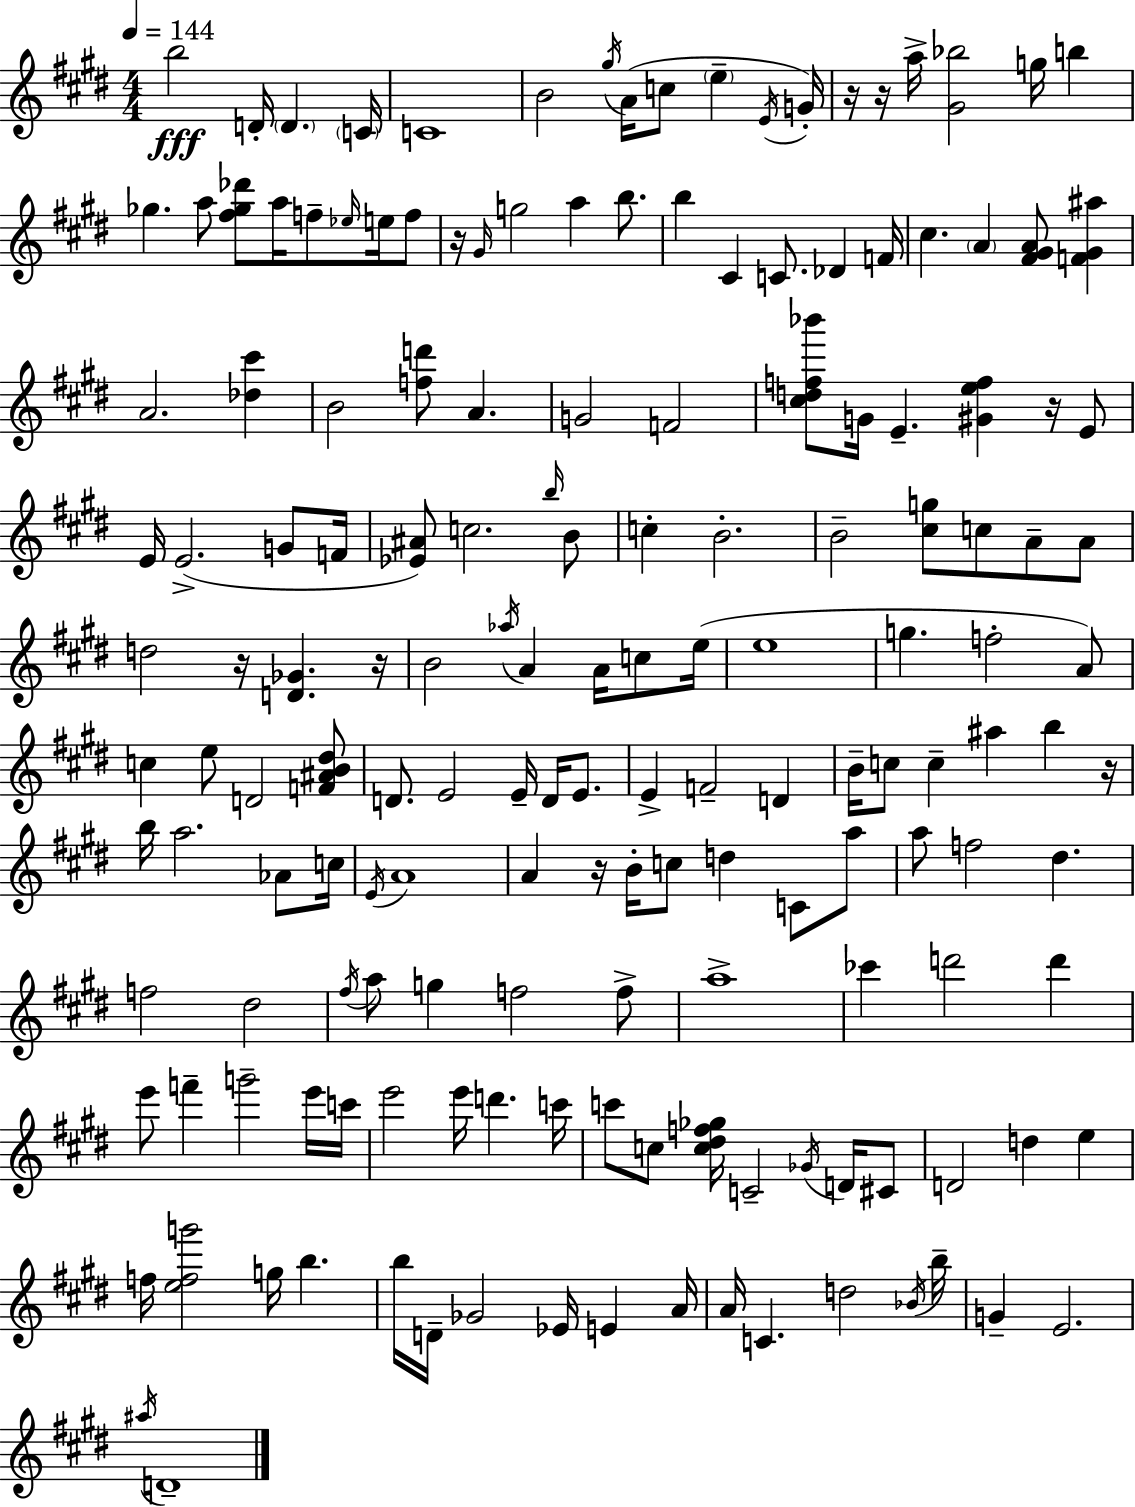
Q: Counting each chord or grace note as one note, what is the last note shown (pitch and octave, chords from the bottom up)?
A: D4